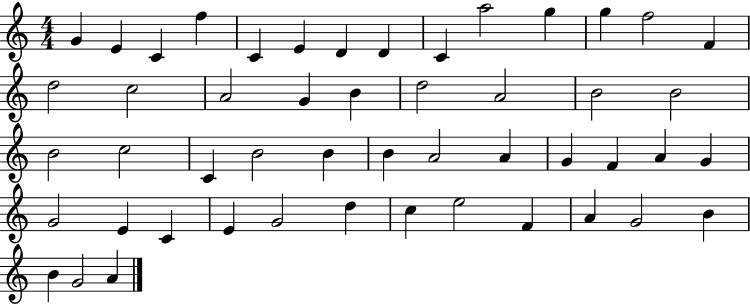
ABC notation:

X:1
T:
M:4/4
L:1/8
K:C
G2 E2 C2 f2 | C2 E2 D2 D2 | C2 a4 g2 | g2 f4 F2 |
d4 c4 | A4 G2 B2 | d4 A4 | B4 B4 |
B4 c4 | C2 B4 B2 | B2 A4 A2 | G2 F2 A2 G2 |
G4 E2 C2 | E2 G4 d2 | c2 e4 F2 | A2 G4 B2 |
B2 G4 A2 |]